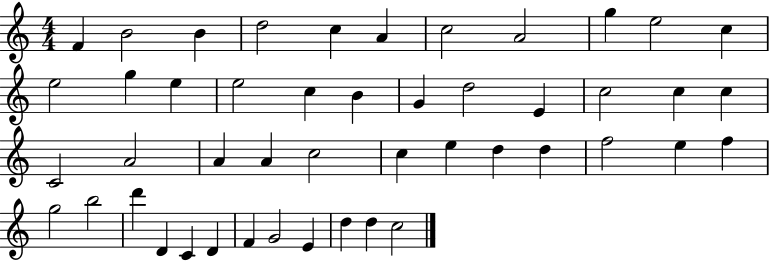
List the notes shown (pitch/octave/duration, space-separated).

F4/q B4/h B4/q D5/h C5/q A4/q C5/h A4/h G5/q E5/h C5/q E5/h G5/q E5/q E5/h C5/q B4/q G4/q D5/h E4/q C5/h C5/q C5/q C4/h A4/h A4/q A4/q C5/h C5/q E5/q D5/q D5/q F5/h E5/q F5/q G5/h B5/h D6/q D4/q C4/q D4/q F4/q G4/h E4/q D5/q D5/q C5/h